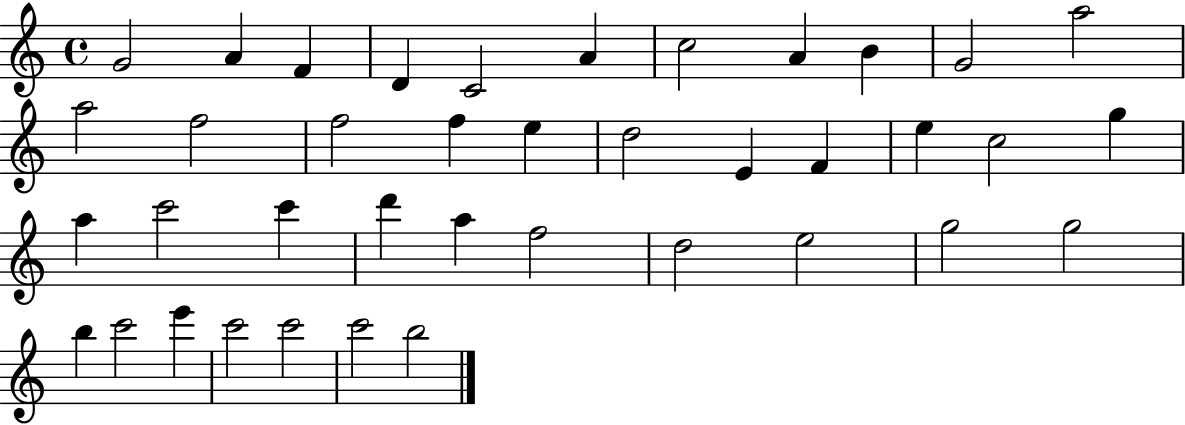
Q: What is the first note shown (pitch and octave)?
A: G4